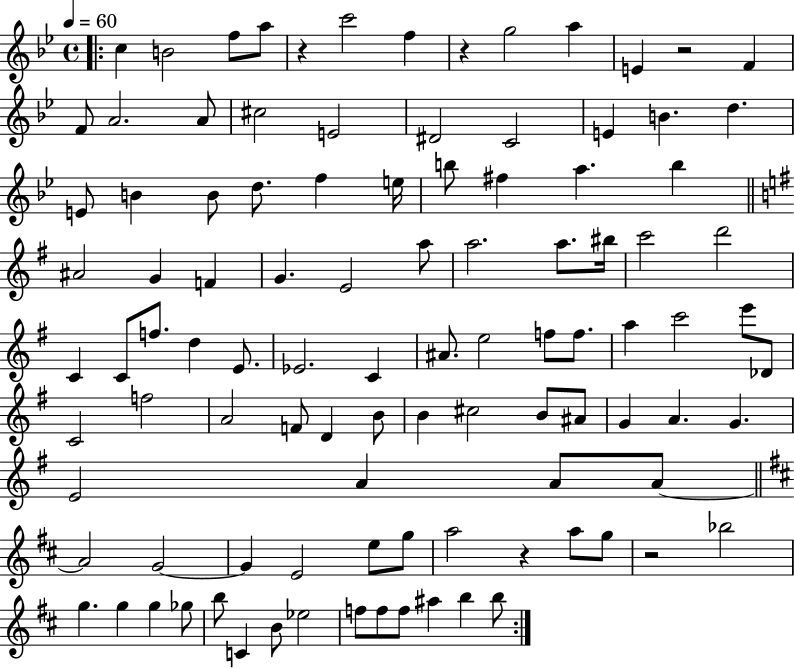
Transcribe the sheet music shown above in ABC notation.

X:1
T:
M:C
L:1/8
Q:1/4=60
K:Bb
|: c2 =B4 f a | z2 c'4 f2 | z2 g4 a2 | =E2 z4 F2 |
F A6 A | ^c4 =E4 | ^D4 C4 | =E2 =B3 d3 |
=E =B2 =B d3/2 f2 =e/2 | =b ^f2 a3 =b2 ||
K:G
^A4 G2 =F2 | G3 E4 a | a6 a3/2 ^b/2 | c'4 d'4 |
C2 C =f3/2 d2 E3/2 | _E6 C2 | ^A3/2 e4 =f =f3/2 | a2 c'4 e' _D |
C4 =f4 | A4 =F D2 B | B2 ^c4 B ^A | G2 A3 G3 |
E4 A2 A A- ||
K:D
A4 G4- | G2 E4 e g | a4 z2 a g | z4 _b4 |
g3 g2 g2 _g | b =C2 B _e4 | =f =f =f ^a2 b2 b :|